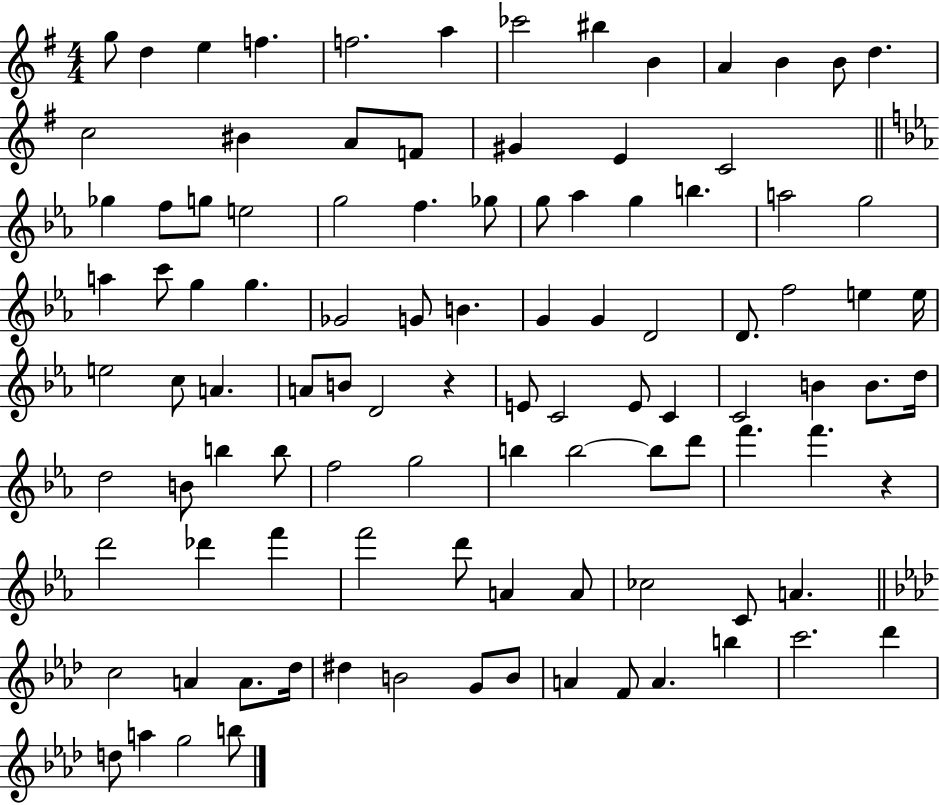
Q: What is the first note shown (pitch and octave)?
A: G5